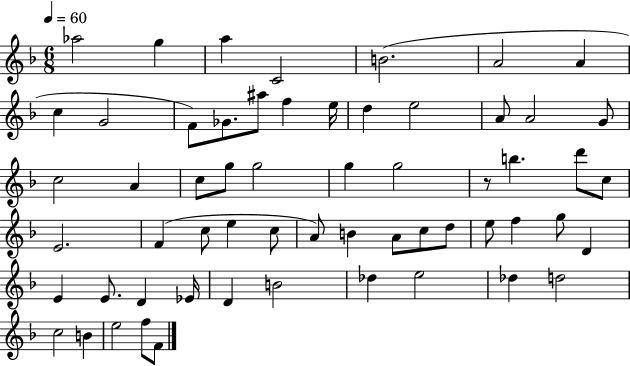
Ab5/h G5/q A5/q C4/h B4/h. A4/h A4/q C5/q G4/h F4/e Gb4/e. A#5/e F5/q E5/s D5/q E5/h A4/e A4/h G4/e C5/h A4/q C5/e G5/e G5/h G5/q G5/h R/e B5/q. D6/e C5/e E4/h. F4/q C5/e E5/q C5/e A4/e B4/q A4/e C5/e D5/e E5/e F5/q G5/e D4/q E4/q E4/e. D4/q Eb4/s D4/q B4/h Db5/q E5/h Db5/q D5/h C5/h B4/q E5/h F5/e F4/e